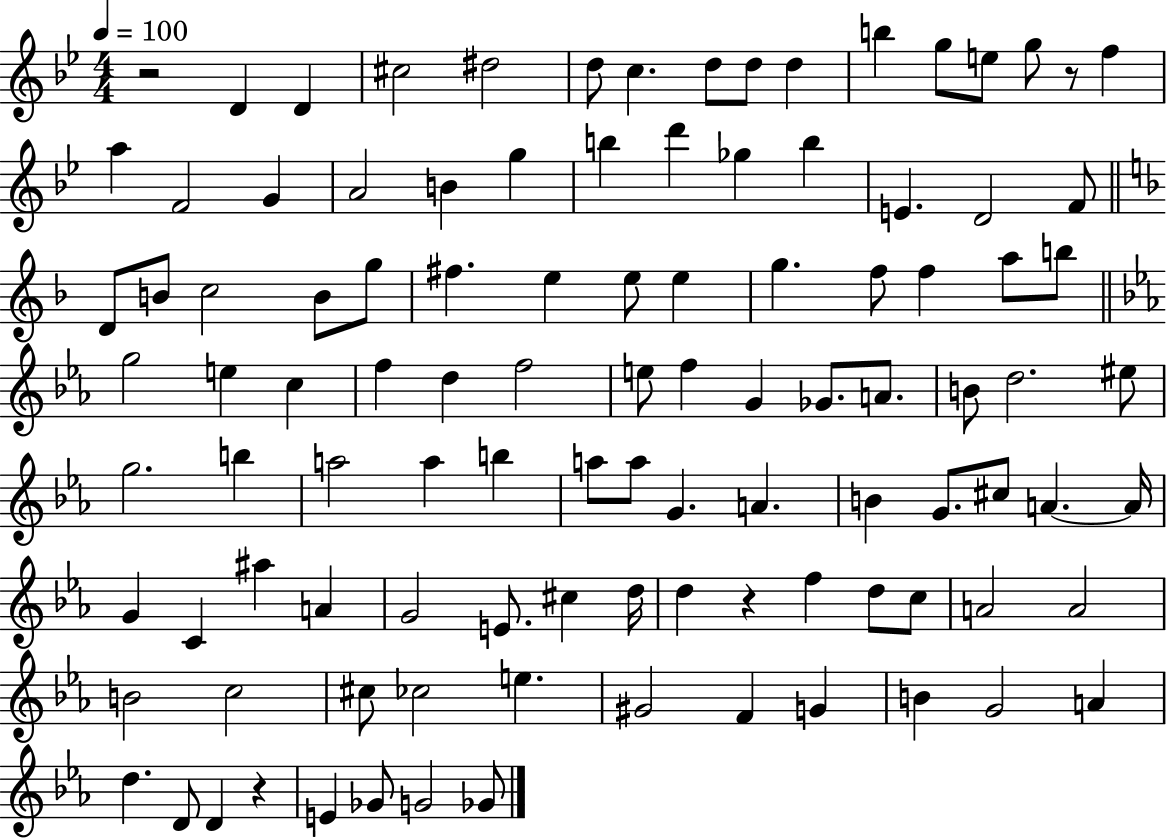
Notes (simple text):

R/h D4/q D4/q C#5/h D#5/h D5/e C5/q. D5/e D5/e D5/q B5/q G5/e E5/e G5/e R/e F5/q A5/q F4/h G4/q A4/h B4/q G5/q B5/q D6/q Gb5/q B5/q E4/q. D4/h F4/e D4/e B4/e C5/h B4/e G5/e F#5/q. E5/q E5/e E5/q G5/q. F5/e F5/q A5/e B5/e G5/h E5/q C5/q F5/q D5/q F5/h E5/e F5/q G4/q Gb4/e. A4/e. B4/e D5/h. E#5/e G5/h. B5/q A5/h A5/q B5/q A5/e A5/e G4/q. A4/q. B4/q G4/e. C#5/e A4/q. A4/s G4/q C4/q A#5/q A4/q G4/h E4/e. C#5/q D5/s D5/q R/q F5/q D5/e C5/e A4/h A4/h B4/h C5/h C#5/e Cb5/h E5/q. G#4/h F4/q G4/q B4/q G4/h A4/q D5/q. D4/e D4/q R/q E4/q Gb4/e G4/h Gb4/e